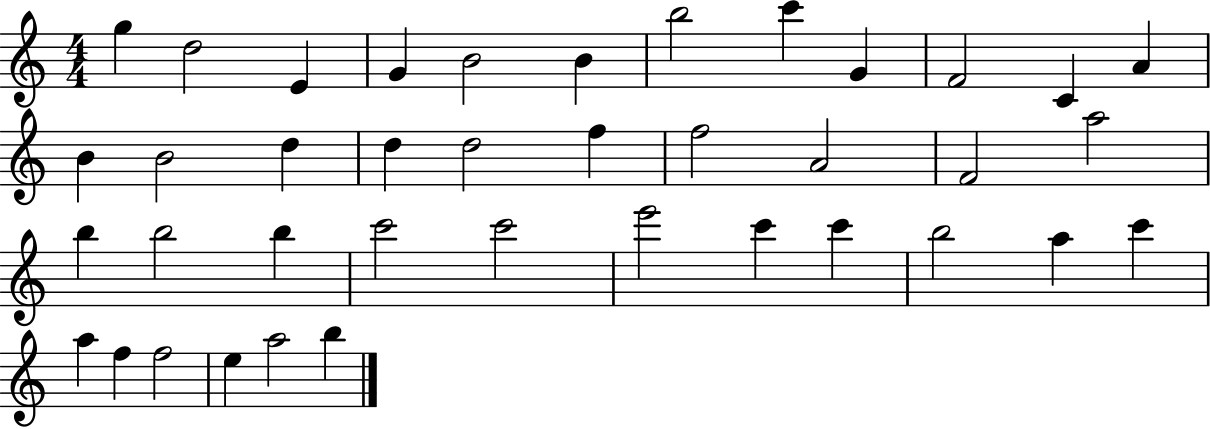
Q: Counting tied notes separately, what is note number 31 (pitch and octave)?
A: B5